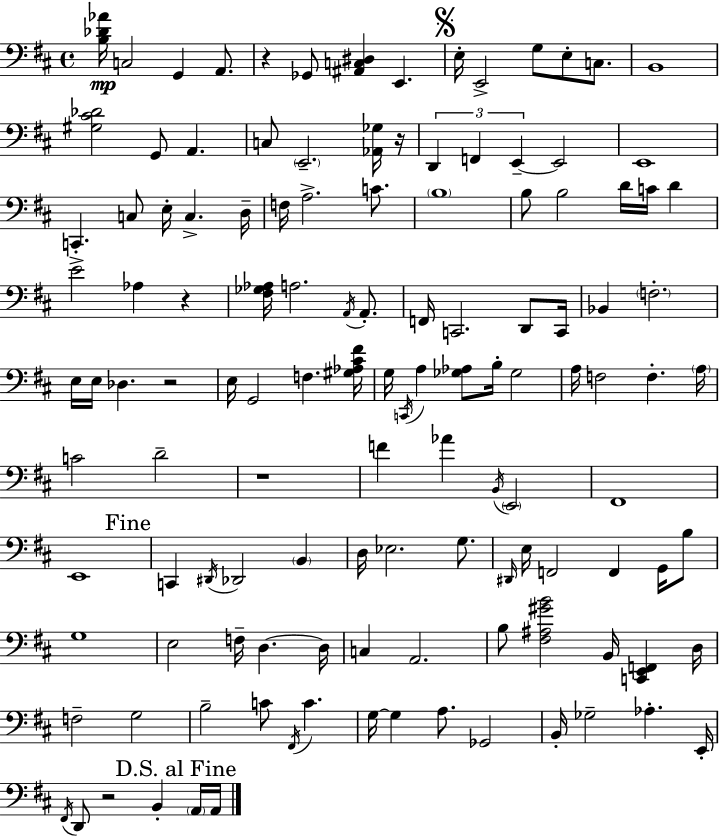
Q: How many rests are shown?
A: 6